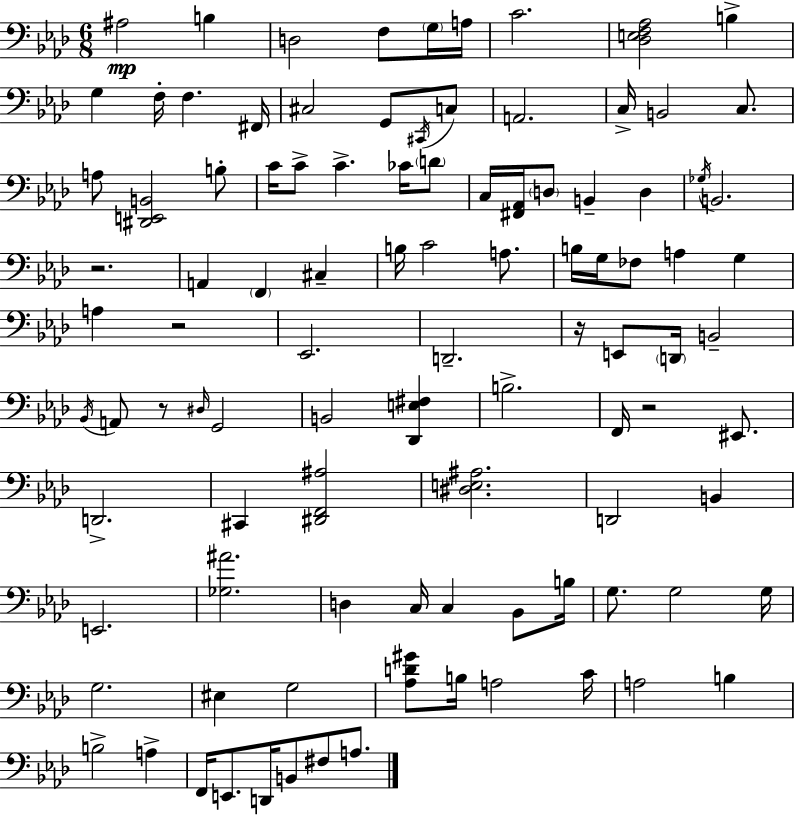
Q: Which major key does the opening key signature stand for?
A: Ab major